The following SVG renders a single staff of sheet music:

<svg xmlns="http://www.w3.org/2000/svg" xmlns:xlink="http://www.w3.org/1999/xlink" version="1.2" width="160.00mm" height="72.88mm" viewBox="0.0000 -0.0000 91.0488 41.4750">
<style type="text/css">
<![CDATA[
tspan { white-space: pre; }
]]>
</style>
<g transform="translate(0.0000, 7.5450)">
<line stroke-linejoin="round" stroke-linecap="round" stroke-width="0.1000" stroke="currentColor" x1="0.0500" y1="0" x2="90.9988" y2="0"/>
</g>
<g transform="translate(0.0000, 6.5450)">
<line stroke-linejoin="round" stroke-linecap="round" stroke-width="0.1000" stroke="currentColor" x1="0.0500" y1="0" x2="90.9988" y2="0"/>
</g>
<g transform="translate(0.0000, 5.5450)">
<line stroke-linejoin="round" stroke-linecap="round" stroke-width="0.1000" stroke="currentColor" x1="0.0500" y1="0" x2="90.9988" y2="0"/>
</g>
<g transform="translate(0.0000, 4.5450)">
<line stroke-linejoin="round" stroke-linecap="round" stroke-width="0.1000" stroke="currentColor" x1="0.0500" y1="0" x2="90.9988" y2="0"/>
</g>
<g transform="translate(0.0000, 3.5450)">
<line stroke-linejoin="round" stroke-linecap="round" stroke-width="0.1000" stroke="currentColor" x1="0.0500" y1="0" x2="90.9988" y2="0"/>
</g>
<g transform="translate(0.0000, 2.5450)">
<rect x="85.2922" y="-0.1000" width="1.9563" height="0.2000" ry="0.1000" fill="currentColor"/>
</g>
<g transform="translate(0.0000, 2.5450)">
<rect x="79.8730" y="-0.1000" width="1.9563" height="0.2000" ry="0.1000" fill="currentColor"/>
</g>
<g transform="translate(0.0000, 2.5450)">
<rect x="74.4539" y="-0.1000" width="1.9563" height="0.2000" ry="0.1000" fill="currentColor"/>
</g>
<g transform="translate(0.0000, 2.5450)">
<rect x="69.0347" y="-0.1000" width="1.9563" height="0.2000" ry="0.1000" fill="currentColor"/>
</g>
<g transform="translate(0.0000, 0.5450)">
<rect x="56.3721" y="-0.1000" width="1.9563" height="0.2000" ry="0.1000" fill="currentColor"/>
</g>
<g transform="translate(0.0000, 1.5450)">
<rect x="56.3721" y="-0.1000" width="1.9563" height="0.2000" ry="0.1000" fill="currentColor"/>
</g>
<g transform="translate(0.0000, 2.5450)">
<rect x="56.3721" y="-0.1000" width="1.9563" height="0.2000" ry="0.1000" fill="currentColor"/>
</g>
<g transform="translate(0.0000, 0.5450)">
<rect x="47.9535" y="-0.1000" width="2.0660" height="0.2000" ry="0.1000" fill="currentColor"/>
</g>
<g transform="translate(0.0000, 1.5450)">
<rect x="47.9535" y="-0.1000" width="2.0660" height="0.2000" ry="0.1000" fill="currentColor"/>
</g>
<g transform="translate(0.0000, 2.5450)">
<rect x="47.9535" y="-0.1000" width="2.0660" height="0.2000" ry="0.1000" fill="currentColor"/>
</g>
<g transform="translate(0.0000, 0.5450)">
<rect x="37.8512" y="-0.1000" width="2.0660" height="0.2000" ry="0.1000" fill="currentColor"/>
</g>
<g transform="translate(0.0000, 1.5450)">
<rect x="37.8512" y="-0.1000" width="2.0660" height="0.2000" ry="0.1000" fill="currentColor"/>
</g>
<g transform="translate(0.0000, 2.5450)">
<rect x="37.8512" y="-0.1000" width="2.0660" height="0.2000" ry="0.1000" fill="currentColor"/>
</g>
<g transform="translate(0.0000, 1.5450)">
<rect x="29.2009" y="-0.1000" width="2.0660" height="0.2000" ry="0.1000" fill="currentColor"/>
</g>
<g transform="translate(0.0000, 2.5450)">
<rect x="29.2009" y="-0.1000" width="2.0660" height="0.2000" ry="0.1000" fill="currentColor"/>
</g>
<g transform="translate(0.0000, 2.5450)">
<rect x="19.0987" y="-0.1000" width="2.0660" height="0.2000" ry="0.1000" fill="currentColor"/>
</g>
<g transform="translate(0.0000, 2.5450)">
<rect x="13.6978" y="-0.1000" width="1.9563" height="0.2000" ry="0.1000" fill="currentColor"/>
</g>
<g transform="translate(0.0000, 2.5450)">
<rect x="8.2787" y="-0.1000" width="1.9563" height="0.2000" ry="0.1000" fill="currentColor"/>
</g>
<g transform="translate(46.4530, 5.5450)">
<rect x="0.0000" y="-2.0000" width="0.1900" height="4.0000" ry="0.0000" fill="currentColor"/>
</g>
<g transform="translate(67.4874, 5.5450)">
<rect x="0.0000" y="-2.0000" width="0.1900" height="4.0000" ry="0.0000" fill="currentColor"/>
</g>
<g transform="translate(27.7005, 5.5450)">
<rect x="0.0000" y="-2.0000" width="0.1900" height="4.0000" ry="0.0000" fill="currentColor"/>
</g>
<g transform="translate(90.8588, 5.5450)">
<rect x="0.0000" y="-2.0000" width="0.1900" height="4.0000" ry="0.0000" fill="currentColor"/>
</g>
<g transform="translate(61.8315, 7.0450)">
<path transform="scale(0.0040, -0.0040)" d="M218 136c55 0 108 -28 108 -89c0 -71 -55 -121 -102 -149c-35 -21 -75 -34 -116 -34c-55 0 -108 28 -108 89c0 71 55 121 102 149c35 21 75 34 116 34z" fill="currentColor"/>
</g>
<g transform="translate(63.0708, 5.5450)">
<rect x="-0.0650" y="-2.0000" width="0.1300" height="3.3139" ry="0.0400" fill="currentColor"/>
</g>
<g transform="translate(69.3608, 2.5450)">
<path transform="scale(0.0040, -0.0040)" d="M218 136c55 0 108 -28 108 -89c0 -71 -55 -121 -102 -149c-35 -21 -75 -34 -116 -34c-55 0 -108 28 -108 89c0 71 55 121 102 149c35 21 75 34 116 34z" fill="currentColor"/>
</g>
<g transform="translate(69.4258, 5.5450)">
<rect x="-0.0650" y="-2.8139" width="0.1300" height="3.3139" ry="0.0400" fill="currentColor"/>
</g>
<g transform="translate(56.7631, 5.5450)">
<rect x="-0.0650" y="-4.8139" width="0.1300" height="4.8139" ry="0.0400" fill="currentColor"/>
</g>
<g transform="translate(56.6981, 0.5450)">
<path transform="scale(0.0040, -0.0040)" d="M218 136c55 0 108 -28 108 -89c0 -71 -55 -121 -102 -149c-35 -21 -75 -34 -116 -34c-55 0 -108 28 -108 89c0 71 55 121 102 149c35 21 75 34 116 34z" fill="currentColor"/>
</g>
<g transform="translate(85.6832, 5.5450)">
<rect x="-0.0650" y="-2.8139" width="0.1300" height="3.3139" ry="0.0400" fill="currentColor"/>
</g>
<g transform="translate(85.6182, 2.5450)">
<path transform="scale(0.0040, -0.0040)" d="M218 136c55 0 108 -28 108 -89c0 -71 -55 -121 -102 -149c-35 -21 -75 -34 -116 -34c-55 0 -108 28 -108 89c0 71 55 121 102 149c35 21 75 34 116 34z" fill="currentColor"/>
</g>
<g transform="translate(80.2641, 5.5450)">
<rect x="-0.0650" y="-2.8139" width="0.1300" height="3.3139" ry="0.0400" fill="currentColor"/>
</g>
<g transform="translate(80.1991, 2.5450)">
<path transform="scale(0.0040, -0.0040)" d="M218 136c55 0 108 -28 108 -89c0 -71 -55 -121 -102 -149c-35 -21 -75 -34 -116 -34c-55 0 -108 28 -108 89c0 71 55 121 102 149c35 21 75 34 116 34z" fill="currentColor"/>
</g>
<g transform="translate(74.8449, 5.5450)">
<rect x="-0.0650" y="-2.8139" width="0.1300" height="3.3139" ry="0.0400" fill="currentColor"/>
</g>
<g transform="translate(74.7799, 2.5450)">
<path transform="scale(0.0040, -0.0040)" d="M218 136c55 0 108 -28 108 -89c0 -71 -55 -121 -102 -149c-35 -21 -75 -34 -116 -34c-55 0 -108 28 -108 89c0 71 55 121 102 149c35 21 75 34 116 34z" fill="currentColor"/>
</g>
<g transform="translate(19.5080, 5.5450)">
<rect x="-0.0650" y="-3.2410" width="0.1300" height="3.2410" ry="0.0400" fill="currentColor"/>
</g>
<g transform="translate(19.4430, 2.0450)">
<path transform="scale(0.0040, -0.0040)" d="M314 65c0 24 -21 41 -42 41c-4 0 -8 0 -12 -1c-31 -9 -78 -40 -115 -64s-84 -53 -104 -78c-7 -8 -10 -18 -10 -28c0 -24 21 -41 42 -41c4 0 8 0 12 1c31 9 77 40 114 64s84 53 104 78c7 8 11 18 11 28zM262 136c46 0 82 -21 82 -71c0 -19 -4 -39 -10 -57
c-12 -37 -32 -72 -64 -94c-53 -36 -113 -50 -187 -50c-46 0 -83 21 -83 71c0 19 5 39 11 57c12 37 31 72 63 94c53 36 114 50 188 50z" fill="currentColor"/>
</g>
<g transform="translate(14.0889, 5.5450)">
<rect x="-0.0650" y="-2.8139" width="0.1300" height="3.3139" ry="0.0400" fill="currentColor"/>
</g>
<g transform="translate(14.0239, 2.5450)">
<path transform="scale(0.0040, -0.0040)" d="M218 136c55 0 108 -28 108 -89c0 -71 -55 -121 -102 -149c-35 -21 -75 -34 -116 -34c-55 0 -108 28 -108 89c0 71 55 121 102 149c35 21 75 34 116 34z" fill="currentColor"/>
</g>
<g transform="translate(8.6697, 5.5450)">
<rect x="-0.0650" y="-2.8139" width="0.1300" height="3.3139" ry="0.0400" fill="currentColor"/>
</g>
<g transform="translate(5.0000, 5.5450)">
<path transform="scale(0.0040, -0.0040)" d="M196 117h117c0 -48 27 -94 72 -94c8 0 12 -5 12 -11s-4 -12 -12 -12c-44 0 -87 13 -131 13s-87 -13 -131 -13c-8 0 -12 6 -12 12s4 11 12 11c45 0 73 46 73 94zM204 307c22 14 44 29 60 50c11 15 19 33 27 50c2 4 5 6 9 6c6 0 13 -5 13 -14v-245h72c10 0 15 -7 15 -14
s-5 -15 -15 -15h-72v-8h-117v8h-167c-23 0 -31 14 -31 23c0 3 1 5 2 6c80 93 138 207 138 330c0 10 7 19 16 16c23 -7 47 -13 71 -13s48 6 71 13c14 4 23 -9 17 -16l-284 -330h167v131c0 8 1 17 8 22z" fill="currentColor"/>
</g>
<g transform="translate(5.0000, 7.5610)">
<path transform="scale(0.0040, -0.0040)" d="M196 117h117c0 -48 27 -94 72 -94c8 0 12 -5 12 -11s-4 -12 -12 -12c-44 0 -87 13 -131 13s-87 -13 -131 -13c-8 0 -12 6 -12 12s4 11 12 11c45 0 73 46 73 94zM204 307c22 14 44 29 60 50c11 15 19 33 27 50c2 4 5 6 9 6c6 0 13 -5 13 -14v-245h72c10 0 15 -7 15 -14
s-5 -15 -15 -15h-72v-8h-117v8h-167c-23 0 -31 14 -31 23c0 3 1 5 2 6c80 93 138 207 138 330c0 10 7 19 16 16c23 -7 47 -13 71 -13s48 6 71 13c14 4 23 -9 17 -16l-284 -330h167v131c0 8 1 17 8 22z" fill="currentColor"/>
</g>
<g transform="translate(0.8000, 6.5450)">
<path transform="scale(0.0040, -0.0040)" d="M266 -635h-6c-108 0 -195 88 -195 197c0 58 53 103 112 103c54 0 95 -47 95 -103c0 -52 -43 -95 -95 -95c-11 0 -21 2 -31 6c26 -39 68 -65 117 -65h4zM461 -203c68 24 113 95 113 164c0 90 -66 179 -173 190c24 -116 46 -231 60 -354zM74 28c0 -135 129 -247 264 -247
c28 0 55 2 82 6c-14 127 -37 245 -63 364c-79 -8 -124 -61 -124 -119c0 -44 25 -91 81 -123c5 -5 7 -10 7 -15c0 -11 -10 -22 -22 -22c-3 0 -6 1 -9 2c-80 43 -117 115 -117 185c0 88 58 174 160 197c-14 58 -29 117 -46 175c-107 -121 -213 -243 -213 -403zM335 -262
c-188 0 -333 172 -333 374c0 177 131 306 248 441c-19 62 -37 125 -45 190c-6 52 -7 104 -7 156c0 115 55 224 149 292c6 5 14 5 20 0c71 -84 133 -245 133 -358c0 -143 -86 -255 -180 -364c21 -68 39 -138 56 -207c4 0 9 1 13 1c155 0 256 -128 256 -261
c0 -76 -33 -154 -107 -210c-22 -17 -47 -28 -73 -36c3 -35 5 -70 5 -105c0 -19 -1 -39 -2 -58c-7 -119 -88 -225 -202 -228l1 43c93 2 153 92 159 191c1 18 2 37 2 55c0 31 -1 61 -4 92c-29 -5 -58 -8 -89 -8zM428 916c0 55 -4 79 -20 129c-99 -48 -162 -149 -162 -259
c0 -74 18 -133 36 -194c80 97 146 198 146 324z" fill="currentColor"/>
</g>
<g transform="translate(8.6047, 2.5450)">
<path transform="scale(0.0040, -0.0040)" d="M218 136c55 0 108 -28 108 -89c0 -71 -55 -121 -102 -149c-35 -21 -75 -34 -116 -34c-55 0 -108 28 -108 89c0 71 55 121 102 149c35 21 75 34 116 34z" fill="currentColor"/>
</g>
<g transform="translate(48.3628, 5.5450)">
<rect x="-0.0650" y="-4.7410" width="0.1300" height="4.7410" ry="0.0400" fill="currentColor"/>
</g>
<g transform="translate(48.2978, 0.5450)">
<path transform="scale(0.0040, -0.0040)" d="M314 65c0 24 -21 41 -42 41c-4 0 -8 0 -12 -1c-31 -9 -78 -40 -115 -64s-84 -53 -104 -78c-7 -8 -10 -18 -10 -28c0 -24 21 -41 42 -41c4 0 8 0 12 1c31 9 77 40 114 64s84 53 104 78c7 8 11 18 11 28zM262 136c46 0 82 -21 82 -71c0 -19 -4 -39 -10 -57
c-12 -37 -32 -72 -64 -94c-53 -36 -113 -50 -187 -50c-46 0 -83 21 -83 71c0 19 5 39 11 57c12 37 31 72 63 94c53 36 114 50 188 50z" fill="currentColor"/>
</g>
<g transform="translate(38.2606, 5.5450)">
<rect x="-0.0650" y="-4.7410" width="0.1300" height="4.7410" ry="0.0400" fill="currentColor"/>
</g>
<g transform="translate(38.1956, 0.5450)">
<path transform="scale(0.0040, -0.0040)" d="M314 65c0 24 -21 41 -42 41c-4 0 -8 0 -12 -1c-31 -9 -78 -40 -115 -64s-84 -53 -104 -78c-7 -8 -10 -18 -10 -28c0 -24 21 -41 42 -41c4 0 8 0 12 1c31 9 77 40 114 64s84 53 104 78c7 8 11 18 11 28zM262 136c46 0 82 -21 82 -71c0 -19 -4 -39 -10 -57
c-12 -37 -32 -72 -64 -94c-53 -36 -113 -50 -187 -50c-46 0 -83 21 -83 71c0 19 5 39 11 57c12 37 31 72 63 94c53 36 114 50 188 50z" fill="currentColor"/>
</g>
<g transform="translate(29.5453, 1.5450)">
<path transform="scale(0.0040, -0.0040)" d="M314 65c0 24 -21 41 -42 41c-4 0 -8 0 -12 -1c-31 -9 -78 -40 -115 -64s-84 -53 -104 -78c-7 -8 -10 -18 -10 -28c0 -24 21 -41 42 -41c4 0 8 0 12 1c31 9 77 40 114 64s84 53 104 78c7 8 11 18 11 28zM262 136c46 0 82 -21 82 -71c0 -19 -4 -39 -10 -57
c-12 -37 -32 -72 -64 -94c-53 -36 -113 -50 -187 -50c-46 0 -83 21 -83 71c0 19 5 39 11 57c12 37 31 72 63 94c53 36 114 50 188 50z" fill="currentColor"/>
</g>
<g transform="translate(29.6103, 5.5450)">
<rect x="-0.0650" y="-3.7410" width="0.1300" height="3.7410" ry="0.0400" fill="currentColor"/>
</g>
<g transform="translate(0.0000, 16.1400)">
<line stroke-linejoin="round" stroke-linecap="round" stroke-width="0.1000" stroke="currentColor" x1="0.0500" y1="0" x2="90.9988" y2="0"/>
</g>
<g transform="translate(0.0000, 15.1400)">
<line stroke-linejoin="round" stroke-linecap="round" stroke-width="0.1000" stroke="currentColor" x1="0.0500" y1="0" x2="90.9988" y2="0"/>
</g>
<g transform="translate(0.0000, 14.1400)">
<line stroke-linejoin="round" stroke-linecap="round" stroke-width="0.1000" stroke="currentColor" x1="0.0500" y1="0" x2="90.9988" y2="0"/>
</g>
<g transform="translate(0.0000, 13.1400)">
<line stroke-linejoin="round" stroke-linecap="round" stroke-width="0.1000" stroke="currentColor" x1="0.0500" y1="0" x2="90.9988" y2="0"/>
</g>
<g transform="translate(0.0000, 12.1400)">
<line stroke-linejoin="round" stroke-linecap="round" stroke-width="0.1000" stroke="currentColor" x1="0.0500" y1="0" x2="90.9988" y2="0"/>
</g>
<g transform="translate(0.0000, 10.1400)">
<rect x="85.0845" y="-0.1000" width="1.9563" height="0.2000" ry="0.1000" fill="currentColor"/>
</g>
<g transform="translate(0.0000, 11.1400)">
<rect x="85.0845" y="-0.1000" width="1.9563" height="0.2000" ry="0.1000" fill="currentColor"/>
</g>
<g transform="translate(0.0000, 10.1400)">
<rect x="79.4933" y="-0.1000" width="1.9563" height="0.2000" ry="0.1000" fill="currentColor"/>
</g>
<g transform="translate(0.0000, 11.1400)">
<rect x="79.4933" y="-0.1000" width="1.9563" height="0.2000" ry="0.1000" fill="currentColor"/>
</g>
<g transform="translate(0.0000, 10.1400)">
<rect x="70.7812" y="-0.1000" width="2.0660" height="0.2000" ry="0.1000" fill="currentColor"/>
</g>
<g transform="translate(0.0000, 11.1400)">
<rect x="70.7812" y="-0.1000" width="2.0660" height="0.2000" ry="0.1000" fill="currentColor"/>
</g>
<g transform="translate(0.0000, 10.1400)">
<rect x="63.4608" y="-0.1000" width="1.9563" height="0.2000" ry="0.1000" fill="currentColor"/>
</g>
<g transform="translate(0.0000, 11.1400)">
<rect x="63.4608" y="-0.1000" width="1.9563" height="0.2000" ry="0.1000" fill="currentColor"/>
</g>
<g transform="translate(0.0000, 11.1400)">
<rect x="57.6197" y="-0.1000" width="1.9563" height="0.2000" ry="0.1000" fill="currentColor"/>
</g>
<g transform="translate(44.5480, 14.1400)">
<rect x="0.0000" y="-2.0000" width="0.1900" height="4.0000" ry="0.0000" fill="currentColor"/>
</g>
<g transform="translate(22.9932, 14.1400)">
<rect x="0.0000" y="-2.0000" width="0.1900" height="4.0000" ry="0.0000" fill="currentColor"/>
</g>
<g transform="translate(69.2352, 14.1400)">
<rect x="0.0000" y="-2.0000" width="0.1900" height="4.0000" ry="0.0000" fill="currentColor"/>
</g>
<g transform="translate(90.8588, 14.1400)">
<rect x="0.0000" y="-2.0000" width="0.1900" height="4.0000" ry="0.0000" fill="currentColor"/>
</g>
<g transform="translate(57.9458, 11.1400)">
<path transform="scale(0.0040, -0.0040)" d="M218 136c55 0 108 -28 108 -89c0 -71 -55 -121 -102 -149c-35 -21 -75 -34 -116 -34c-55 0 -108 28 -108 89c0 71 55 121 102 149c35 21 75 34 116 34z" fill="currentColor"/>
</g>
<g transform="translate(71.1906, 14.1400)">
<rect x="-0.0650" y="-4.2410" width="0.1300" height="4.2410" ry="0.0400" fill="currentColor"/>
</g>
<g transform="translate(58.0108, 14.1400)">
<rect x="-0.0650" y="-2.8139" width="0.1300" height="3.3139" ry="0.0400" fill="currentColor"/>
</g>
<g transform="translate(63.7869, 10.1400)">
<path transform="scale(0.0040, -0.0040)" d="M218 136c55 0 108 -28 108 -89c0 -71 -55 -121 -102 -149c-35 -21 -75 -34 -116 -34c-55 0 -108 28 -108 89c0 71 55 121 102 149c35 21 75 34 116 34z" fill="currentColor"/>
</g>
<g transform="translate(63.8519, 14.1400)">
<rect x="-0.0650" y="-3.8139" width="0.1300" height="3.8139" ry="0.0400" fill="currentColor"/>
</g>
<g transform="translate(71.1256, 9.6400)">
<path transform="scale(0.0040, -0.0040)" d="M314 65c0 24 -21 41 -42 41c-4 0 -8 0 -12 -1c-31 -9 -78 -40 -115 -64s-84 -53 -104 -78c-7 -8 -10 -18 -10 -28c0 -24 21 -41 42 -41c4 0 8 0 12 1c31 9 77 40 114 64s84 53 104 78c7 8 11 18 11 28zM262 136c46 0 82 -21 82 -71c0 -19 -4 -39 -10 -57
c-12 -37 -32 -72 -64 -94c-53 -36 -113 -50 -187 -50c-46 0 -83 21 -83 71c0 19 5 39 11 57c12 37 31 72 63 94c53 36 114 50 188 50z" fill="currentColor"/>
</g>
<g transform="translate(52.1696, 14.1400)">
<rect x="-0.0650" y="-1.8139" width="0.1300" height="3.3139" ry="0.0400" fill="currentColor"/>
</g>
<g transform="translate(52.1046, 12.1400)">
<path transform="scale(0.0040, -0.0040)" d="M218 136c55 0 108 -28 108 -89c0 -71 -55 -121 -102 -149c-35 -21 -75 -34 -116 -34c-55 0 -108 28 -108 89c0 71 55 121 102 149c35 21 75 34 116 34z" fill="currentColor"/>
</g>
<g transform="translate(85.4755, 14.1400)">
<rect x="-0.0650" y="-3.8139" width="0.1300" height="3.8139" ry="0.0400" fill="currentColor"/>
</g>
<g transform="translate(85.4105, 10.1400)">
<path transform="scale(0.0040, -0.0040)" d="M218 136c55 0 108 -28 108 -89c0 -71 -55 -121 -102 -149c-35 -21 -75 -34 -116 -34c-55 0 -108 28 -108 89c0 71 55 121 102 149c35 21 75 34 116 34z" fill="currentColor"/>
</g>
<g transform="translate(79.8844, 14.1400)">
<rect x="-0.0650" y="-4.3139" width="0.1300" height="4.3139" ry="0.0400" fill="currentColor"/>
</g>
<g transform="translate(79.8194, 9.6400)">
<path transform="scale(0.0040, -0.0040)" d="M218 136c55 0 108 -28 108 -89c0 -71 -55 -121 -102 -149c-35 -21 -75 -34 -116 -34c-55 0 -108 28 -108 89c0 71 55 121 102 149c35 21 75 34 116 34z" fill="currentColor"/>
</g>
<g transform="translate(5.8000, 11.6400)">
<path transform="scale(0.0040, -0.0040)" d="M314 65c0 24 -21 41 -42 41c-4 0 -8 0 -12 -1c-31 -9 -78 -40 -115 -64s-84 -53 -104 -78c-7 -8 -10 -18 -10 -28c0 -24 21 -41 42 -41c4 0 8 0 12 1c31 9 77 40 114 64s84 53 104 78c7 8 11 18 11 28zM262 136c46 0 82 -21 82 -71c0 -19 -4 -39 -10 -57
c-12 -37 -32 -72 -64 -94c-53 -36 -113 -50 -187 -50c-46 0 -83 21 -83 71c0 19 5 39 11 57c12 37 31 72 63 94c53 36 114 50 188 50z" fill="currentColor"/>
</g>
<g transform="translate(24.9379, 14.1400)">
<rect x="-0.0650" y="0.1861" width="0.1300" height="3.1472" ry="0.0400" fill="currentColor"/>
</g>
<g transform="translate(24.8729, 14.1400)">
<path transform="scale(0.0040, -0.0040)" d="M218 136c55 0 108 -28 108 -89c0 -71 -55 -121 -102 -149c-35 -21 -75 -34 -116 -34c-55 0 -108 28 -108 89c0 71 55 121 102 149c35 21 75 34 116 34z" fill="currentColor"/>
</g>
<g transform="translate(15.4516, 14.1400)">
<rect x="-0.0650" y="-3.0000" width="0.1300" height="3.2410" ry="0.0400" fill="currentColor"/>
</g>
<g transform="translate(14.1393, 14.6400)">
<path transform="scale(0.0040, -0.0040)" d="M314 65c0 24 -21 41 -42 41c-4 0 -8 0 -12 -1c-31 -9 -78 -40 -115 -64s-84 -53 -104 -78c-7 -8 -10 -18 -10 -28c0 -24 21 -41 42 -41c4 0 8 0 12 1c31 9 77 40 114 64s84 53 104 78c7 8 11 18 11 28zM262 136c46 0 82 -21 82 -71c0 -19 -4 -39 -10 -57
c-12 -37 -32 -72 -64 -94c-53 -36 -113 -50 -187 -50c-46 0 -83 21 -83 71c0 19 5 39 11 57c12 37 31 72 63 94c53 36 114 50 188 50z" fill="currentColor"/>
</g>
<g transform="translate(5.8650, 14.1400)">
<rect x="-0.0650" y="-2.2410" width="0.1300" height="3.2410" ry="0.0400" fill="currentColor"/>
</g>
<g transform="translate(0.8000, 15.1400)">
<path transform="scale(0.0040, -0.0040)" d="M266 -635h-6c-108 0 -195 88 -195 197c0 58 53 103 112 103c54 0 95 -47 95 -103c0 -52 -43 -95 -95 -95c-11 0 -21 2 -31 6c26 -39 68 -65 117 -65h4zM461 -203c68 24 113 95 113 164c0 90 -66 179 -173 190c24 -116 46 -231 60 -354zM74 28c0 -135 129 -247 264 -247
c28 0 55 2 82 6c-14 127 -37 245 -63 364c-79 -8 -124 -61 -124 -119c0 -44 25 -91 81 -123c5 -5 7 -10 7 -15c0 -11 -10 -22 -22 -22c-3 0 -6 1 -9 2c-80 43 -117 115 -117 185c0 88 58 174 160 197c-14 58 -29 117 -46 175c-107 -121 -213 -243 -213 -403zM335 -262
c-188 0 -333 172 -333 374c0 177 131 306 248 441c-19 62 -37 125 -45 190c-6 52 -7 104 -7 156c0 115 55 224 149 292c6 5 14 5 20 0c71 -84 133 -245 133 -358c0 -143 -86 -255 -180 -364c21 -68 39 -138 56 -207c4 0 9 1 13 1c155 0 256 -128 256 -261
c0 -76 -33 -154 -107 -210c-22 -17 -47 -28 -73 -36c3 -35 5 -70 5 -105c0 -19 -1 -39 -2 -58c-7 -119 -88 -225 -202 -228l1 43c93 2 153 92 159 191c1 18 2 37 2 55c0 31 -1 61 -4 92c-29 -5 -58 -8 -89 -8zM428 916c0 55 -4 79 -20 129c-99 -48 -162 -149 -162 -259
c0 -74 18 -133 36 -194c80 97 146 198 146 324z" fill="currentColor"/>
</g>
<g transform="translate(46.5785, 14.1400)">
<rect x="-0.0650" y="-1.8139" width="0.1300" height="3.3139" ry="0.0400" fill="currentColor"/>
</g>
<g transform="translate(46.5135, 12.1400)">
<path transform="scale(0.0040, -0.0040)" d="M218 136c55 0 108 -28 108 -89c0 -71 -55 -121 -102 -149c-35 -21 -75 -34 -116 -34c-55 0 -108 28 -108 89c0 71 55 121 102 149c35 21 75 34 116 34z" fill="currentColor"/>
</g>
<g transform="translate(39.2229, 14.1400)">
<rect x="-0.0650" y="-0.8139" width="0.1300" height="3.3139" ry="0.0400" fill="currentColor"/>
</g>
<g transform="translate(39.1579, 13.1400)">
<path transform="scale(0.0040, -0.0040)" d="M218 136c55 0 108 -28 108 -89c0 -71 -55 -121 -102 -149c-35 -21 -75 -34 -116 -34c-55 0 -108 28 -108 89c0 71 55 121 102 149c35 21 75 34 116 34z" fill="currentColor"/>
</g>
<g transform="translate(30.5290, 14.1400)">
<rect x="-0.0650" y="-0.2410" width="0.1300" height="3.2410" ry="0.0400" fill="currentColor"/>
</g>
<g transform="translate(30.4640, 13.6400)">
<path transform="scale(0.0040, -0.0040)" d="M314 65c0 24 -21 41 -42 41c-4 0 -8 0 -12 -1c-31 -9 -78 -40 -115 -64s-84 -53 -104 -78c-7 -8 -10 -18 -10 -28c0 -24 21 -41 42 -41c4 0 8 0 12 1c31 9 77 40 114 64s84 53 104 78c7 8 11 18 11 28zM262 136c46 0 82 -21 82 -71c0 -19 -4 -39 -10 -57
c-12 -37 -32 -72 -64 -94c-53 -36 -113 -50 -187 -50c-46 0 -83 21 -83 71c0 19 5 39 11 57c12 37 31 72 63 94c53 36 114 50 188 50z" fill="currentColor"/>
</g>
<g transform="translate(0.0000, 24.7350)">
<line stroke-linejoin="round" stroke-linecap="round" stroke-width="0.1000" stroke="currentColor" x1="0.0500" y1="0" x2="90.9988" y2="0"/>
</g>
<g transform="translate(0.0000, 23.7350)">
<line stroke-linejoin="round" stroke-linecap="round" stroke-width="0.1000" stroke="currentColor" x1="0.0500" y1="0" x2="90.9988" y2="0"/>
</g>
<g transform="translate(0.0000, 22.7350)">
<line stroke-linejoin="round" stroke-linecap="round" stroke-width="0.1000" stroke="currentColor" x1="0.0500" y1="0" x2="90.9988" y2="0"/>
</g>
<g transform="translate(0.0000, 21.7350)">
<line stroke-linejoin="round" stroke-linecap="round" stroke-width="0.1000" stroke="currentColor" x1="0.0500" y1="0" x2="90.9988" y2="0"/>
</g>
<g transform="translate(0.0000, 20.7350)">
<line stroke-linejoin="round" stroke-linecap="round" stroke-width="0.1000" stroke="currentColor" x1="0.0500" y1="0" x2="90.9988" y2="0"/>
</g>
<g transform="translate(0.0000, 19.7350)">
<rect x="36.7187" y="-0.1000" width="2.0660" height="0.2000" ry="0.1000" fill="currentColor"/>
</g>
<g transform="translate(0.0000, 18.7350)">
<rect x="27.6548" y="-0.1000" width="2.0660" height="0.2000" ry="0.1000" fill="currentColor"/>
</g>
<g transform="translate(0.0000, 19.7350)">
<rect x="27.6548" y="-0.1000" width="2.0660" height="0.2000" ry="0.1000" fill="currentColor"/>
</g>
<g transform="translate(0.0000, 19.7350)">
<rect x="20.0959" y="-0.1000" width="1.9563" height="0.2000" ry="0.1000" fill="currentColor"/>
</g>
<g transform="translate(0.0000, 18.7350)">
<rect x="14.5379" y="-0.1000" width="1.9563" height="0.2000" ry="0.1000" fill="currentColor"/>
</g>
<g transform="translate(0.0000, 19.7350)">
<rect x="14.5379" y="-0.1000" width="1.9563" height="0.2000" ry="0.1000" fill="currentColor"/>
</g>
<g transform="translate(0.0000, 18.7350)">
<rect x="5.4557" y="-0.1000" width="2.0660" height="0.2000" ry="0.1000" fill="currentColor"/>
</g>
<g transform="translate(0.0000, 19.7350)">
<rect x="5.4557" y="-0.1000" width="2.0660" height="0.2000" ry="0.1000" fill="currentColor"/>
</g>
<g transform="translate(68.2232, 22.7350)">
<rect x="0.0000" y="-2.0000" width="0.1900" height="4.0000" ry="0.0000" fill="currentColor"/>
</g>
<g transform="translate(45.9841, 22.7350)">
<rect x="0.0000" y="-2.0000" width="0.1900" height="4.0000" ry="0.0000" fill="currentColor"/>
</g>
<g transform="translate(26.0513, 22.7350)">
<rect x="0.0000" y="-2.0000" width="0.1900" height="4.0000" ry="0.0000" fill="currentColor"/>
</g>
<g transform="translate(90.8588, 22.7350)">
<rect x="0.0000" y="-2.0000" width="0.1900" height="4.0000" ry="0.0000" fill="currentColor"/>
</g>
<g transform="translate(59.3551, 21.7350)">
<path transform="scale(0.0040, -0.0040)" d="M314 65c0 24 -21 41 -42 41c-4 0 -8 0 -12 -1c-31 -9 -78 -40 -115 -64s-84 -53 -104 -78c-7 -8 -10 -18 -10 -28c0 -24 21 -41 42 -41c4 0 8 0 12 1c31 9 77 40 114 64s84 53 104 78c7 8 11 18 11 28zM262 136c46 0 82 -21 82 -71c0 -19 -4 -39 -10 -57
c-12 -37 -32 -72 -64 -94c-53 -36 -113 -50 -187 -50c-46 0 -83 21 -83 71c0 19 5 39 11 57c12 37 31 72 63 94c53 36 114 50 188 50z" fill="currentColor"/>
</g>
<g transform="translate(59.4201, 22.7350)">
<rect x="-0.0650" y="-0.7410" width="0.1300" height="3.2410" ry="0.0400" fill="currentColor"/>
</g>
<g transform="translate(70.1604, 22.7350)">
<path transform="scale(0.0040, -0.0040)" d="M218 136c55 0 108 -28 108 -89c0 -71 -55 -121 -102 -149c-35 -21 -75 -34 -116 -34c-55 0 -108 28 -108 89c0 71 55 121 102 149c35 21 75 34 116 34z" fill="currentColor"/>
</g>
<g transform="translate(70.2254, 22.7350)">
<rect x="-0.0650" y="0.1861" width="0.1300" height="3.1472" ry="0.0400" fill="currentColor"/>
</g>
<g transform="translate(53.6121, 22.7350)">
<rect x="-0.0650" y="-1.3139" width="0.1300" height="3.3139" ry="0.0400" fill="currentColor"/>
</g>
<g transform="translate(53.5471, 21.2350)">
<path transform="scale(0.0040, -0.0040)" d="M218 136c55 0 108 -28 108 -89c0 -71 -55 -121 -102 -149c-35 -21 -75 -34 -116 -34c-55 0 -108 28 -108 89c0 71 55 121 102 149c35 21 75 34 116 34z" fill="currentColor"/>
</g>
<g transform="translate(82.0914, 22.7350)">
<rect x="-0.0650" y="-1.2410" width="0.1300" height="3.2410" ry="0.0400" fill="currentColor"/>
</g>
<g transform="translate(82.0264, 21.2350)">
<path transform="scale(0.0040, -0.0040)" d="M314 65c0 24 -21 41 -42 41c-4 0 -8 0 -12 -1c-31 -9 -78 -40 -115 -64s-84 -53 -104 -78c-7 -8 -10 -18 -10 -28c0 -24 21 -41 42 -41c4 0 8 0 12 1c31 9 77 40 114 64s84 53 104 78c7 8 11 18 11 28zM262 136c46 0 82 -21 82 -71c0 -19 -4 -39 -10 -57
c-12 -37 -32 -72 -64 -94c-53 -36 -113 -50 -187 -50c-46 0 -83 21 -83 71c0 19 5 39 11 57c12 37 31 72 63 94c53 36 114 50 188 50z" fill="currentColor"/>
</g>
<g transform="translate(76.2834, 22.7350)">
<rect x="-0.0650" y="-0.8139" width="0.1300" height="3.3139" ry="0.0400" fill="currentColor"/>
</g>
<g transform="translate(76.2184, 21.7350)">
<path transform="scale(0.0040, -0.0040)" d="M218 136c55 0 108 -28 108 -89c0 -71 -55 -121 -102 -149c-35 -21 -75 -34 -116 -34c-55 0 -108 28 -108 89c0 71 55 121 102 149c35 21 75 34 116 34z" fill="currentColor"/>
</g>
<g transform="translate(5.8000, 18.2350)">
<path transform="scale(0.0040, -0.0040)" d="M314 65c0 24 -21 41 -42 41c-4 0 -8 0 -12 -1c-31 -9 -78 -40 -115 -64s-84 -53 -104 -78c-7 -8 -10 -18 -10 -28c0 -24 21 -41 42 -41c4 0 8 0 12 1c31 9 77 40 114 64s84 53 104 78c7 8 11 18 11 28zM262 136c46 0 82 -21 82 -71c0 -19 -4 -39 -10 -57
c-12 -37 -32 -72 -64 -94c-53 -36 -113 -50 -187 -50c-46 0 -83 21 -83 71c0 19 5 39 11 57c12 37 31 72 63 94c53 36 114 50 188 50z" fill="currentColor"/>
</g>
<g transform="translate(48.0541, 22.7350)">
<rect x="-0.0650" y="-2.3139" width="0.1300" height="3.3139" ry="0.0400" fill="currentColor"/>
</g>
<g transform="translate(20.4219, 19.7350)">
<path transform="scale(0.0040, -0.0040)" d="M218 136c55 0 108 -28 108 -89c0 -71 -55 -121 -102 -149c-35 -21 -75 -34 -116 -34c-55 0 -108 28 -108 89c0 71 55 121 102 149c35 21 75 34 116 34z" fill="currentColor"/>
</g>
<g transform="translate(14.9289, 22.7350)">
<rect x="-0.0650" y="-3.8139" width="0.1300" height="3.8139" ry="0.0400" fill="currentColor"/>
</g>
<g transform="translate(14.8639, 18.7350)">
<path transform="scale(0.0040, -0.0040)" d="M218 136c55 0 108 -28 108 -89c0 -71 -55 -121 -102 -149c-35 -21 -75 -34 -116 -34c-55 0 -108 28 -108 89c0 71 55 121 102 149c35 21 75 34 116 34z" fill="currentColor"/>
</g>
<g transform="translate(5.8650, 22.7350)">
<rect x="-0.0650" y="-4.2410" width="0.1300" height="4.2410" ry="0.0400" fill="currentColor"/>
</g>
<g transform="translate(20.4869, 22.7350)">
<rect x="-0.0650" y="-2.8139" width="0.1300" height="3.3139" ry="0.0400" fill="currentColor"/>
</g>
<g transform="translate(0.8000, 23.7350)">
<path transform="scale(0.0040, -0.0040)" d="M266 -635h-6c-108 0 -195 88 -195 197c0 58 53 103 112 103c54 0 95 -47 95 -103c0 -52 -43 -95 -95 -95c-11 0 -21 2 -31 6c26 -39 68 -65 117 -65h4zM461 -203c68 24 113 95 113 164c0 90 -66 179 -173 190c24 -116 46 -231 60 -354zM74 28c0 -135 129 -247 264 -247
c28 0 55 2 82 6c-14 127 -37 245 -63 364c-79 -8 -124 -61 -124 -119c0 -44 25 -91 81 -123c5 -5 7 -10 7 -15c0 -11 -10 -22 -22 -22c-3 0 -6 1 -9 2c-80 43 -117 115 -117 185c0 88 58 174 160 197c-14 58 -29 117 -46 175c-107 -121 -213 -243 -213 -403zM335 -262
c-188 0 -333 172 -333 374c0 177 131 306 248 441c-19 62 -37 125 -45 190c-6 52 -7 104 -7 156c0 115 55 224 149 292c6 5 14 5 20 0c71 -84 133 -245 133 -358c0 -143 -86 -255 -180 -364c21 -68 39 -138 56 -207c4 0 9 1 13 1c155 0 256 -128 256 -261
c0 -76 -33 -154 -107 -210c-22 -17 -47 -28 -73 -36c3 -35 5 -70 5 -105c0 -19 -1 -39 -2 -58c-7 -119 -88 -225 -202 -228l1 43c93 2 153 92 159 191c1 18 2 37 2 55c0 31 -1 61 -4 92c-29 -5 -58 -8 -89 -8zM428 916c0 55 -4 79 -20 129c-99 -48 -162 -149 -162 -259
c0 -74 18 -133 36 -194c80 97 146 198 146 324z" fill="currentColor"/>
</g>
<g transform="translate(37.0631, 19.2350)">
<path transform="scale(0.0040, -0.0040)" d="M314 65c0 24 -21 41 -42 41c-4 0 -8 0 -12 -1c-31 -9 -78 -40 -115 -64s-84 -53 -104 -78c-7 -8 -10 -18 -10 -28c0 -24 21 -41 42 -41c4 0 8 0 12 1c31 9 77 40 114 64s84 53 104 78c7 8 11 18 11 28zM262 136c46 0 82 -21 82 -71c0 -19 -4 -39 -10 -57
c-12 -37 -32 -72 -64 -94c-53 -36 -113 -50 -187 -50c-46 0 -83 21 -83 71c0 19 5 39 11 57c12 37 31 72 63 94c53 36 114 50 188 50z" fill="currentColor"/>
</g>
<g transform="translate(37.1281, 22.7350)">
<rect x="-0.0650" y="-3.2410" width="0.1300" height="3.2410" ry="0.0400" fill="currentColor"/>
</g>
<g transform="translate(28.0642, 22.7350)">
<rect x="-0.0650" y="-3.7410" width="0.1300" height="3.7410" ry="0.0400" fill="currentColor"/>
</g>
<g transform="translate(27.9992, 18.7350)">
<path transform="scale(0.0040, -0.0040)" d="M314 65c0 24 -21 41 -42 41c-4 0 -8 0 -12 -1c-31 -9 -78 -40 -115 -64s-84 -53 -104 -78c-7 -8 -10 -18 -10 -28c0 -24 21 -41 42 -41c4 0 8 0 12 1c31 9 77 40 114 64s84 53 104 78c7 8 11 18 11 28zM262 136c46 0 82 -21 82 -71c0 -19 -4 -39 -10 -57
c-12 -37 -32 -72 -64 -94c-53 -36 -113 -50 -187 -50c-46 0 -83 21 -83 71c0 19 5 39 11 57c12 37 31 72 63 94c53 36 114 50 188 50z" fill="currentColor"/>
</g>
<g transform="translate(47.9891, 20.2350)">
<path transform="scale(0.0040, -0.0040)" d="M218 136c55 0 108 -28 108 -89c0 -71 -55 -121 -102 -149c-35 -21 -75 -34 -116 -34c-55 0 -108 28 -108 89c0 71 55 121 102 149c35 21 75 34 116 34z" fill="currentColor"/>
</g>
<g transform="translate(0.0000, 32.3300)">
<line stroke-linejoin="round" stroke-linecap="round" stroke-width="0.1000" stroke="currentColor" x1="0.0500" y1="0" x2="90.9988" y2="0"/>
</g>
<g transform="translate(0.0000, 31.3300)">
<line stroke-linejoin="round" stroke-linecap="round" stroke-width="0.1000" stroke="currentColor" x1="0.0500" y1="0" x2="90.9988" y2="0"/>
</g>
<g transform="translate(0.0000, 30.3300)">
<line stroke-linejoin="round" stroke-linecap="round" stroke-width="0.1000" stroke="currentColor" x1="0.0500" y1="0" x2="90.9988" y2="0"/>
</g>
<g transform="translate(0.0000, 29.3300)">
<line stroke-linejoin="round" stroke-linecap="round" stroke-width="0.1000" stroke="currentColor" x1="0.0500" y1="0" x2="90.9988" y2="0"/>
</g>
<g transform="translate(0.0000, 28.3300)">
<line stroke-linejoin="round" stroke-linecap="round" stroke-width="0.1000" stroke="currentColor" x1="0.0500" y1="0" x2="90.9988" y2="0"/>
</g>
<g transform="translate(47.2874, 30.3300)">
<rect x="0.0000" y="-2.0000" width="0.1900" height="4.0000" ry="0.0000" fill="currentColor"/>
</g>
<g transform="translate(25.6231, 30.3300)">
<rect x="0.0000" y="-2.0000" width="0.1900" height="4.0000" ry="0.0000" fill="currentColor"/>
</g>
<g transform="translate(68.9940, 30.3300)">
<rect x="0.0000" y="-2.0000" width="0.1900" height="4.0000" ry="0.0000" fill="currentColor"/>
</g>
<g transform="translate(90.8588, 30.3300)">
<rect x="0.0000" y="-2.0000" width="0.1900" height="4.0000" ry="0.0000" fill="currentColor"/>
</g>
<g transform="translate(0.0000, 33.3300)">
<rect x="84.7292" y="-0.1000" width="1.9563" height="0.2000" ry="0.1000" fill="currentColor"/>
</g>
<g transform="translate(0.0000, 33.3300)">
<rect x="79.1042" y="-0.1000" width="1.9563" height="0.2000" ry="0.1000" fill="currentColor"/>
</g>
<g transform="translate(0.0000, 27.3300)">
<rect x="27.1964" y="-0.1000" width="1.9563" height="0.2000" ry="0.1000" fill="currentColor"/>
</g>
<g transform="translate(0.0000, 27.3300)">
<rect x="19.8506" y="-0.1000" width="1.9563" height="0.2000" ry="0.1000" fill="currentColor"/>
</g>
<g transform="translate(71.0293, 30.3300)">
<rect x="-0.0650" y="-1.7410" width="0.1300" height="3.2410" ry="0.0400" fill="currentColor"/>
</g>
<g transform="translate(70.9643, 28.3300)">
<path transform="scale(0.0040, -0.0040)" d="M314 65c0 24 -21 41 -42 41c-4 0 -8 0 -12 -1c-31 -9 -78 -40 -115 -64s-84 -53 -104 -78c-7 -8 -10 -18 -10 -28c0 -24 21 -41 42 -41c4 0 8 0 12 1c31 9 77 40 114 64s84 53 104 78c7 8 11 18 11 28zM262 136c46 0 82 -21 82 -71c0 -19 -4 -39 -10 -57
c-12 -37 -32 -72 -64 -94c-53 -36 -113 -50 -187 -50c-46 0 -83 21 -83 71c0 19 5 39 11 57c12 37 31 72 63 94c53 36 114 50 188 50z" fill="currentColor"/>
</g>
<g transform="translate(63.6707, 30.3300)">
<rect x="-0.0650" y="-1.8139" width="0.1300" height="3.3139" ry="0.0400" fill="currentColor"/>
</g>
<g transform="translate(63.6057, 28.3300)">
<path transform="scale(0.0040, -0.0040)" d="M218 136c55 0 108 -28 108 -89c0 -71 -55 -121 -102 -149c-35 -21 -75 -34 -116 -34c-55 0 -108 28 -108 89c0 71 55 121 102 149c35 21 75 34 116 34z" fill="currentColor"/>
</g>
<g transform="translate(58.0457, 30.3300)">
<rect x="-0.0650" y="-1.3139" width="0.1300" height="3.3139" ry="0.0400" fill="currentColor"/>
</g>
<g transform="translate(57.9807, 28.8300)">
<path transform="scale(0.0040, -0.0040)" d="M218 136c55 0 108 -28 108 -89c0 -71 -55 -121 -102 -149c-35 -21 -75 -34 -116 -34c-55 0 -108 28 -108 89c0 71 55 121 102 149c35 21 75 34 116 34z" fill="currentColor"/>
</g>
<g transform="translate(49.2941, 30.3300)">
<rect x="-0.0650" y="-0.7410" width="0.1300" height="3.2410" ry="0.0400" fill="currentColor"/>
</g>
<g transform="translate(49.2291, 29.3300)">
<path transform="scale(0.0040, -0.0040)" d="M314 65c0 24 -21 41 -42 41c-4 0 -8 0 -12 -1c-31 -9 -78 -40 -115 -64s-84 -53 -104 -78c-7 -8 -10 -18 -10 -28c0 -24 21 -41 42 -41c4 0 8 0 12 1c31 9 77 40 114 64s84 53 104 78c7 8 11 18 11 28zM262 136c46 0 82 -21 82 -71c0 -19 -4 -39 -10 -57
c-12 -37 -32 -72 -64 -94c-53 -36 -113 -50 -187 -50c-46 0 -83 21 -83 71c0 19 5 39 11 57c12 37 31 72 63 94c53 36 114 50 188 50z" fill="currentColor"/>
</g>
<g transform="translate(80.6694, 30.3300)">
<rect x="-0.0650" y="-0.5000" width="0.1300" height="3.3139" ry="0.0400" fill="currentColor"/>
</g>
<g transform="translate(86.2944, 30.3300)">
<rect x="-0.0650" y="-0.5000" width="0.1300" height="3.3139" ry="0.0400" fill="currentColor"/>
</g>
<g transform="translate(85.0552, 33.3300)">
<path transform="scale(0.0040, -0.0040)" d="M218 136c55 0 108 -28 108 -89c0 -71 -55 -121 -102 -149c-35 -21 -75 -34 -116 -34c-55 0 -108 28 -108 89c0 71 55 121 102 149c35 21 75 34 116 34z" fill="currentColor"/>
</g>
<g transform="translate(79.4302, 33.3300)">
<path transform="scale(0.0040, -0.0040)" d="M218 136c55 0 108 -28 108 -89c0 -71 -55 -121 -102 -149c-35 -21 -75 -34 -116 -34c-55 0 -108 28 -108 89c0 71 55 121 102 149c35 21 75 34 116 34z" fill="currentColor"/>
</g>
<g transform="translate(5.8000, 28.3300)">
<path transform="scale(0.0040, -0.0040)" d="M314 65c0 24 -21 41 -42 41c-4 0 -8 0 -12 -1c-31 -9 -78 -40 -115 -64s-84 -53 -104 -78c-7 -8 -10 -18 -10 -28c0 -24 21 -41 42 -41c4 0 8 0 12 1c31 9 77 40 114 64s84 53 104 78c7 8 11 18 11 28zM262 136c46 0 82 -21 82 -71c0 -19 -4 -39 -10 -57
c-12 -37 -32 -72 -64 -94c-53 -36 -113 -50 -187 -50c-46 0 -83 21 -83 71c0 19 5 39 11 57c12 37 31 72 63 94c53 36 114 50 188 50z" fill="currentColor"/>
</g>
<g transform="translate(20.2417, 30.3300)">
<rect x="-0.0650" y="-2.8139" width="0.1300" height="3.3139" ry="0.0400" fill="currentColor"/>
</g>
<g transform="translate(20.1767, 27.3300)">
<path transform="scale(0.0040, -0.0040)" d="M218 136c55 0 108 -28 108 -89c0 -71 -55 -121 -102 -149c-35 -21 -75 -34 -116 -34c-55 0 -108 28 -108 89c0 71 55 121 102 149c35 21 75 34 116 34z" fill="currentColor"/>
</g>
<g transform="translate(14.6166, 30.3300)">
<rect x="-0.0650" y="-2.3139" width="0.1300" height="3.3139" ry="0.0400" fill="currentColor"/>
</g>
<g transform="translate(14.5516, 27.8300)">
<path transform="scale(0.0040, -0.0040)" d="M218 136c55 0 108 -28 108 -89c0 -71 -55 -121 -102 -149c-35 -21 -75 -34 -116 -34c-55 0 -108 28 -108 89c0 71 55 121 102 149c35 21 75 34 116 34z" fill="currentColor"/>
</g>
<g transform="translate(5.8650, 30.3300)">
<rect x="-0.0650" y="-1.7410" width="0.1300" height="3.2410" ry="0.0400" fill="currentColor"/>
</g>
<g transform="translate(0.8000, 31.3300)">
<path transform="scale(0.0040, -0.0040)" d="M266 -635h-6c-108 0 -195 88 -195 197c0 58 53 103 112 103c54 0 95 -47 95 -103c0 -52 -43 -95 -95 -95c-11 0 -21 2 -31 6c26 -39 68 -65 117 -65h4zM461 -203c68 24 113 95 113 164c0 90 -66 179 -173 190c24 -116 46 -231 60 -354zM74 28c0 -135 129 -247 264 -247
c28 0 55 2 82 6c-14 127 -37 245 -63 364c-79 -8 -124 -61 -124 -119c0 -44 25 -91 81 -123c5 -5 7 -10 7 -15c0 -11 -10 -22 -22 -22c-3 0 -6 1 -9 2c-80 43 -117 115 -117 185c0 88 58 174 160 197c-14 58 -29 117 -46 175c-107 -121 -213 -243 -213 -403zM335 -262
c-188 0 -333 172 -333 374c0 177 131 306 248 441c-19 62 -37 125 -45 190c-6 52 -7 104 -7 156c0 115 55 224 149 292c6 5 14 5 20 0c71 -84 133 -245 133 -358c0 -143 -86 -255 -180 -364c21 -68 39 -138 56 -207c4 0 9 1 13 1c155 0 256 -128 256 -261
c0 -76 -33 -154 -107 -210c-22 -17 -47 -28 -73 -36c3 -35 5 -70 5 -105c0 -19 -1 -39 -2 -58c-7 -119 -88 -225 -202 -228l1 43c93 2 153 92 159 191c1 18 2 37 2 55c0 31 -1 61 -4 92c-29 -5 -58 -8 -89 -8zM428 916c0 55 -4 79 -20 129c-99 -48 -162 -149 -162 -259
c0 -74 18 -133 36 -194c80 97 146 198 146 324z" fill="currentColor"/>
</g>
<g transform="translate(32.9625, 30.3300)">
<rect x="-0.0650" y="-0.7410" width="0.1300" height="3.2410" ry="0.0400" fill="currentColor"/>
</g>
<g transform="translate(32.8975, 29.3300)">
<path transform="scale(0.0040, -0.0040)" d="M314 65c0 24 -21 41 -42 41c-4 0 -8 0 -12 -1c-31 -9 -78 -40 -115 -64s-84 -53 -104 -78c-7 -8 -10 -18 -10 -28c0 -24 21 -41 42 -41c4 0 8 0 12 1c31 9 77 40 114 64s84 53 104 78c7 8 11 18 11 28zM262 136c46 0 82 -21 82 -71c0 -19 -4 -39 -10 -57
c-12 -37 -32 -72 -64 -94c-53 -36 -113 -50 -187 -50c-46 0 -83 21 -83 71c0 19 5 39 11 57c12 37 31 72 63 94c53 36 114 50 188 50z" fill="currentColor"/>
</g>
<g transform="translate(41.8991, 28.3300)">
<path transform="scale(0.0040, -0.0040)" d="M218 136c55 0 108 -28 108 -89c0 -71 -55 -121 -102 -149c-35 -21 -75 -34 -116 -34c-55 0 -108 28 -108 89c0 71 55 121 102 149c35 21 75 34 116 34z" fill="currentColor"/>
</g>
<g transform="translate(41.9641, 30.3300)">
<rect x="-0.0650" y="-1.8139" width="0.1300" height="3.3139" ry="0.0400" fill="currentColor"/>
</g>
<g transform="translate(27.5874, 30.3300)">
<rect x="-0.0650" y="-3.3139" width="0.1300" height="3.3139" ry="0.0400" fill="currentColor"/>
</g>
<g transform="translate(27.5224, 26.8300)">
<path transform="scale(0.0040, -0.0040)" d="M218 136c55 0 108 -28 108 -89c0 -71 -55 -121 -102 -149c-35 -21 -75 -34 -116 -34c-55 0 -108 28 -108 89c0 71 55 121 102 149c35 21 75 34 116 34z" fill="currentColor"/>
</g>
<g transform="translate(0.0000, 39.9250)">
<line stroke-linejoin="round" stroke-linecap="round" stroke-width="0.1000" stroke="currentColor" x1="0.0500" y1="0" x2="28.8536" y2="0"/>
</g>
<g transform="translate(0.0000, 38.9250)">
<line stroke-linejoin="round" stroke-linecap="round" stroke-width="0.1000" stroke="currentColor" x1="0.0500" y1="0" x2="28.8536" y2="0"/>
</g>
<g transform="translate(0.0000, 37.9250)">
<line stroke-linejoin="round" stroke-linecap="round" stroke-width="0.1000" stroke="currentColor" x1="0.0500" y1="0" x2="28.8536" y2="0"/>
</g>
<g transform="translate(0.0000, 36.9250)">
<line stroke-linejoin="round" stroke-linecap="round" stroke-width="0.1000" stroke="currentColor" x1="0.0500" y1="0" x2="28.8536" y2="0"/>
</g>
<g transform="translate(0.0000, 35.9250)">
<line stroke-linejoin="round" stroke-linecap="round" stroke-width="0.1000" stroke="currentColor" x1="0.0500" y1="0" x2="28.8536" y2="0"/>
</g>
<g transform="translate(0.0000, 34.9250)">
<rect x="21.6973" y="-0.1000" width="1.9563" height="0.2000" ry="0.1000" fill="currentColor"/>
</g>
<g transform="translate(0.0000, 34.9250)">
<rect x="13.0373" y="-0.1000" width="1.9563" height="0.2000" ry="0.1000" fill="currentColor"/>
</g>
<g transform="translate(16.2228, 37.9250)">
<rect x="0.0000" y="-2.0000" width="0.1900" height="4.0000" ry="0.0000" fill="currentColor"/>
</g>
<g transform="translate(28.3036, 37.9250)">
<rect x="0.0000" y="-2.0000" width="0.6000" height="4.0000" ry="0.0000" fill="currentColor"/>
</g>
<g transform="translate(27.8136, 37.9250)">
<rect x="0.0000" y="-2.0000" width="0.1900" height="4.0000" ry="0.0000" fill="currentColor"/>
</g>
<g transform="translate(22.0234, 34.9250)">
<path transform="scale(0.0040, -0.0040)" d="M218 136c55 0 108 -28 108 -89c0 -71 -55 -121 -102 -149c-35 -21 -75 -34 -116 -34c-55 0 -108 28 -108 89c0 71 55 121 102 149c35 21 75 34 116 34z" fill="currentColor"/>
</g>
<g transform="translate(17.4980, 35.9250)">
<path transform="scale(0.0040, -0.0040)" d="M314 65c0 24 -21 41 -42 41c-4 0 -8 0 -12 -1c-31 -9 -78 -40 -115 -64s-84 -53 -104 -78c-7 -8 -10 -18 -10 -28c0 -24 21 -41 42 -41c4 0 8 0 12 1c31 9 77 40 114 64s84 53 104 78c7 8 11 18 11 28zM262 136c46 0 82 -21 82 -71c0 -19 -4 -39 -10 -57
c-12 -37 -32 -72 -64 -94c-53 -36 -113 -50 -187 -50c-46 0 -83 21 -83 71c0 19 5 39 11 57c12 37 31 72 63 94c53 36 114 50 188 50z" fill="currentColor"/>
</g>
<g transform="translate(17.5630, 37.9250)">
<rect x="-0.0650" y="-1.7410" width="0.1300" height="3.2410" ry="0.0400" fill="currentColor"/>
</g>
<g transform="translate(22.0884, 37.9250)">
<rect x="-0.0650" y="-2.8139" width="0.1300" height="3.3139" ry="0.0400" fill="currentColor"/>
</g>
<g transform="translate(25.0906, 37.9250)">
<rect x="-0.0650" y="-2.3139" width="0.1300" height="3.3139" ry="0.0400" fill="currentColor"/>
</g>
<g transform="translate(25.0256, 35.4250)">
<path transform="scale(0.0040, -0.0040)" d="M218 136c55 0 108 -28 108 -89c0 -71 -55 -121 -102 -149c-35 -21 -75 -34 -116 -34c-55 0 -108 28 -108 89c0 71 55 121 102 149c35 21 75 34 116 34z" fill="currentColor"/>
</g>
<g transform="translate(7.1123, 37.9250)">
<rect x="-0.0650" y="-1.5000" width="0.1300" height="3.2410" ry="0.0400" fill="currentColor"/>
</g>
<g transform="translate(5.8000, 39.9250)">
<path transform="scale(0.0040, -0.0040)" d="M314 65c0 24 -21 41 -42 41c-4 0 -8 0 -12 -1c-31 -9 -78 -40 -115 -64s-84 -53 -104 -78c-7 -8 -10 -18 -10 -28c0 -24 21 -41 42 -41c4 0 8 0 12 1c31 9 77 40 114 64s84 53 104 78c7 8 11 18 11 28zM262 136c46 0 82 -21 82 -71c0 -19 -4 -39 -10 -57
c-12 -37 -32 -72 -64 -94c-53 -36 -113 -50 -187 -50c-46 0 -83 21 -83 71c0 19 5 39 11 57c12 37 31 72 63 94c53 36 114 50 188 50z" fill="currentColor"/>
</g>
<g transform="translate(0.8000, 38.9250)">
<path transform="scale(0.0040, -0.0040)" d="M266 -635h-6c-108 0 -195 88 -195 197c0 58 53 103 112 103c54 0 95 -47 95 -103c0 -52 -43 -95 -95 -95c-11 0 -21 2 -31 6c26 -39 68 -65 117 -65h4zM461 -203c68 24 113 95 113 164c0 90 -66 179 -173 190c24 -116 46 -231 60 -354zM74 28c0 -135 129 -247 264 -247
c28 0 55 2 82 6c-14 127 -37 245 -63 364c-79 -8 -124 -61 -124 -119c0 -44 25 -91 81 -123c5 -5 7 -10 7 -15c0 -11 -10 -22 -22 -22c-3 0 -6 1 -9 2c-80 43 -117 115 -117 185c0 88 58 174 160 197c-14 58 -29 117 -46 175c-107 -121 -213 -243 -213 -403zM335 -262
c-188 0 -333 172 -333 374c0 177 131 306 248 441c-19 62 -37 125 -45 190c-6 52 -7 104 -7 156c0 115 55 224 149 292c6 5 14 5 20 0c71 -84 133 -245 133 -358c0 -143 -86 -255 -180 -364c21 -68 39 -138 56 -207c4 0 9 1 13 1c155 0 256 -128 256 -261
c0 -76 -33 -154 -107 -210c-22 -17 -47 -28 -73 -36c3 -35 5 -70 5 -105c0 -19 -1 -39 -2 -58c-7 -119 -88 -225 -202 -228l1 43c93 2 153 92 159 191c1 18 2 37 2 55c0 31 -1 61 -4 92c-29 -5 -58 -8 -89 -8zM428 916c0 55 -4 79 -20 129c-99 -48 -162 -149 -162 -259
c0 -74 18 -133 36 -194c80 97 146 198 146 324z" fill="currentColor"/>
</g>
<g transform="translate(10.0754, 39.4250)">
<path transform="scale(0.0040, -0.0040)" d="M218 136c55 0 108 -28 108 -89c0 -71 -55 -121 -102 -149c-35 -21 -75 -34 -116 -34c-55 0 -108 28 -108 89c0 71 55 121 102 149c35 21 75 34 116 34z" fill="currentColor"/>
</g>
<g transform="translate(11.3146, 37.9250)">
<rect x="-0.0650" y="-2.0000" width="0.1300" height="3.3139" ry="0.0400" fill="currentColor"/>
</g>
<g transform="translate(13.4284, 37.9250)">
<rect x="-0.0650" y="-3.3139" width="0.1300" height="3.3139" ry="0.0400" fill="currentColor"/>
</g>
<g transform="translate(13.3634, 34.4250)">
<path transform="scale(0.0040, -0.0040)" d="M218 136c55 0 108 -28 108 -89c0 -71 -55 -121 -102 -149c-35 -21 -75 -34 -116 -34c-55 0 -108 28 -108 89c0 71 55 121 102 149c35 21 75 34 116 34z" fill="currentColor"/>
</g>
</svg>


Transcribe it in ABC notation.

X:1
T:
M:4/4
L:1/8
K:C
a2 a2 b4 | c'4 e'4 | e'4 e'2 F2 | a2 a2 a2 a2 |
g4 A4 | B2 c4 d2 | f2 f2 a2 c'2 | d'4 d'2 c'2 |
d'4 c'2 a2 | c'4 b4 | g2 e2 d4 | B2 d2 e4 |
f4 g2 a2 | b2 d4 f2 | d4 e2 f2 | f4 C2 C2 |
E4 F2 b2 | f4 a2 g2 |]